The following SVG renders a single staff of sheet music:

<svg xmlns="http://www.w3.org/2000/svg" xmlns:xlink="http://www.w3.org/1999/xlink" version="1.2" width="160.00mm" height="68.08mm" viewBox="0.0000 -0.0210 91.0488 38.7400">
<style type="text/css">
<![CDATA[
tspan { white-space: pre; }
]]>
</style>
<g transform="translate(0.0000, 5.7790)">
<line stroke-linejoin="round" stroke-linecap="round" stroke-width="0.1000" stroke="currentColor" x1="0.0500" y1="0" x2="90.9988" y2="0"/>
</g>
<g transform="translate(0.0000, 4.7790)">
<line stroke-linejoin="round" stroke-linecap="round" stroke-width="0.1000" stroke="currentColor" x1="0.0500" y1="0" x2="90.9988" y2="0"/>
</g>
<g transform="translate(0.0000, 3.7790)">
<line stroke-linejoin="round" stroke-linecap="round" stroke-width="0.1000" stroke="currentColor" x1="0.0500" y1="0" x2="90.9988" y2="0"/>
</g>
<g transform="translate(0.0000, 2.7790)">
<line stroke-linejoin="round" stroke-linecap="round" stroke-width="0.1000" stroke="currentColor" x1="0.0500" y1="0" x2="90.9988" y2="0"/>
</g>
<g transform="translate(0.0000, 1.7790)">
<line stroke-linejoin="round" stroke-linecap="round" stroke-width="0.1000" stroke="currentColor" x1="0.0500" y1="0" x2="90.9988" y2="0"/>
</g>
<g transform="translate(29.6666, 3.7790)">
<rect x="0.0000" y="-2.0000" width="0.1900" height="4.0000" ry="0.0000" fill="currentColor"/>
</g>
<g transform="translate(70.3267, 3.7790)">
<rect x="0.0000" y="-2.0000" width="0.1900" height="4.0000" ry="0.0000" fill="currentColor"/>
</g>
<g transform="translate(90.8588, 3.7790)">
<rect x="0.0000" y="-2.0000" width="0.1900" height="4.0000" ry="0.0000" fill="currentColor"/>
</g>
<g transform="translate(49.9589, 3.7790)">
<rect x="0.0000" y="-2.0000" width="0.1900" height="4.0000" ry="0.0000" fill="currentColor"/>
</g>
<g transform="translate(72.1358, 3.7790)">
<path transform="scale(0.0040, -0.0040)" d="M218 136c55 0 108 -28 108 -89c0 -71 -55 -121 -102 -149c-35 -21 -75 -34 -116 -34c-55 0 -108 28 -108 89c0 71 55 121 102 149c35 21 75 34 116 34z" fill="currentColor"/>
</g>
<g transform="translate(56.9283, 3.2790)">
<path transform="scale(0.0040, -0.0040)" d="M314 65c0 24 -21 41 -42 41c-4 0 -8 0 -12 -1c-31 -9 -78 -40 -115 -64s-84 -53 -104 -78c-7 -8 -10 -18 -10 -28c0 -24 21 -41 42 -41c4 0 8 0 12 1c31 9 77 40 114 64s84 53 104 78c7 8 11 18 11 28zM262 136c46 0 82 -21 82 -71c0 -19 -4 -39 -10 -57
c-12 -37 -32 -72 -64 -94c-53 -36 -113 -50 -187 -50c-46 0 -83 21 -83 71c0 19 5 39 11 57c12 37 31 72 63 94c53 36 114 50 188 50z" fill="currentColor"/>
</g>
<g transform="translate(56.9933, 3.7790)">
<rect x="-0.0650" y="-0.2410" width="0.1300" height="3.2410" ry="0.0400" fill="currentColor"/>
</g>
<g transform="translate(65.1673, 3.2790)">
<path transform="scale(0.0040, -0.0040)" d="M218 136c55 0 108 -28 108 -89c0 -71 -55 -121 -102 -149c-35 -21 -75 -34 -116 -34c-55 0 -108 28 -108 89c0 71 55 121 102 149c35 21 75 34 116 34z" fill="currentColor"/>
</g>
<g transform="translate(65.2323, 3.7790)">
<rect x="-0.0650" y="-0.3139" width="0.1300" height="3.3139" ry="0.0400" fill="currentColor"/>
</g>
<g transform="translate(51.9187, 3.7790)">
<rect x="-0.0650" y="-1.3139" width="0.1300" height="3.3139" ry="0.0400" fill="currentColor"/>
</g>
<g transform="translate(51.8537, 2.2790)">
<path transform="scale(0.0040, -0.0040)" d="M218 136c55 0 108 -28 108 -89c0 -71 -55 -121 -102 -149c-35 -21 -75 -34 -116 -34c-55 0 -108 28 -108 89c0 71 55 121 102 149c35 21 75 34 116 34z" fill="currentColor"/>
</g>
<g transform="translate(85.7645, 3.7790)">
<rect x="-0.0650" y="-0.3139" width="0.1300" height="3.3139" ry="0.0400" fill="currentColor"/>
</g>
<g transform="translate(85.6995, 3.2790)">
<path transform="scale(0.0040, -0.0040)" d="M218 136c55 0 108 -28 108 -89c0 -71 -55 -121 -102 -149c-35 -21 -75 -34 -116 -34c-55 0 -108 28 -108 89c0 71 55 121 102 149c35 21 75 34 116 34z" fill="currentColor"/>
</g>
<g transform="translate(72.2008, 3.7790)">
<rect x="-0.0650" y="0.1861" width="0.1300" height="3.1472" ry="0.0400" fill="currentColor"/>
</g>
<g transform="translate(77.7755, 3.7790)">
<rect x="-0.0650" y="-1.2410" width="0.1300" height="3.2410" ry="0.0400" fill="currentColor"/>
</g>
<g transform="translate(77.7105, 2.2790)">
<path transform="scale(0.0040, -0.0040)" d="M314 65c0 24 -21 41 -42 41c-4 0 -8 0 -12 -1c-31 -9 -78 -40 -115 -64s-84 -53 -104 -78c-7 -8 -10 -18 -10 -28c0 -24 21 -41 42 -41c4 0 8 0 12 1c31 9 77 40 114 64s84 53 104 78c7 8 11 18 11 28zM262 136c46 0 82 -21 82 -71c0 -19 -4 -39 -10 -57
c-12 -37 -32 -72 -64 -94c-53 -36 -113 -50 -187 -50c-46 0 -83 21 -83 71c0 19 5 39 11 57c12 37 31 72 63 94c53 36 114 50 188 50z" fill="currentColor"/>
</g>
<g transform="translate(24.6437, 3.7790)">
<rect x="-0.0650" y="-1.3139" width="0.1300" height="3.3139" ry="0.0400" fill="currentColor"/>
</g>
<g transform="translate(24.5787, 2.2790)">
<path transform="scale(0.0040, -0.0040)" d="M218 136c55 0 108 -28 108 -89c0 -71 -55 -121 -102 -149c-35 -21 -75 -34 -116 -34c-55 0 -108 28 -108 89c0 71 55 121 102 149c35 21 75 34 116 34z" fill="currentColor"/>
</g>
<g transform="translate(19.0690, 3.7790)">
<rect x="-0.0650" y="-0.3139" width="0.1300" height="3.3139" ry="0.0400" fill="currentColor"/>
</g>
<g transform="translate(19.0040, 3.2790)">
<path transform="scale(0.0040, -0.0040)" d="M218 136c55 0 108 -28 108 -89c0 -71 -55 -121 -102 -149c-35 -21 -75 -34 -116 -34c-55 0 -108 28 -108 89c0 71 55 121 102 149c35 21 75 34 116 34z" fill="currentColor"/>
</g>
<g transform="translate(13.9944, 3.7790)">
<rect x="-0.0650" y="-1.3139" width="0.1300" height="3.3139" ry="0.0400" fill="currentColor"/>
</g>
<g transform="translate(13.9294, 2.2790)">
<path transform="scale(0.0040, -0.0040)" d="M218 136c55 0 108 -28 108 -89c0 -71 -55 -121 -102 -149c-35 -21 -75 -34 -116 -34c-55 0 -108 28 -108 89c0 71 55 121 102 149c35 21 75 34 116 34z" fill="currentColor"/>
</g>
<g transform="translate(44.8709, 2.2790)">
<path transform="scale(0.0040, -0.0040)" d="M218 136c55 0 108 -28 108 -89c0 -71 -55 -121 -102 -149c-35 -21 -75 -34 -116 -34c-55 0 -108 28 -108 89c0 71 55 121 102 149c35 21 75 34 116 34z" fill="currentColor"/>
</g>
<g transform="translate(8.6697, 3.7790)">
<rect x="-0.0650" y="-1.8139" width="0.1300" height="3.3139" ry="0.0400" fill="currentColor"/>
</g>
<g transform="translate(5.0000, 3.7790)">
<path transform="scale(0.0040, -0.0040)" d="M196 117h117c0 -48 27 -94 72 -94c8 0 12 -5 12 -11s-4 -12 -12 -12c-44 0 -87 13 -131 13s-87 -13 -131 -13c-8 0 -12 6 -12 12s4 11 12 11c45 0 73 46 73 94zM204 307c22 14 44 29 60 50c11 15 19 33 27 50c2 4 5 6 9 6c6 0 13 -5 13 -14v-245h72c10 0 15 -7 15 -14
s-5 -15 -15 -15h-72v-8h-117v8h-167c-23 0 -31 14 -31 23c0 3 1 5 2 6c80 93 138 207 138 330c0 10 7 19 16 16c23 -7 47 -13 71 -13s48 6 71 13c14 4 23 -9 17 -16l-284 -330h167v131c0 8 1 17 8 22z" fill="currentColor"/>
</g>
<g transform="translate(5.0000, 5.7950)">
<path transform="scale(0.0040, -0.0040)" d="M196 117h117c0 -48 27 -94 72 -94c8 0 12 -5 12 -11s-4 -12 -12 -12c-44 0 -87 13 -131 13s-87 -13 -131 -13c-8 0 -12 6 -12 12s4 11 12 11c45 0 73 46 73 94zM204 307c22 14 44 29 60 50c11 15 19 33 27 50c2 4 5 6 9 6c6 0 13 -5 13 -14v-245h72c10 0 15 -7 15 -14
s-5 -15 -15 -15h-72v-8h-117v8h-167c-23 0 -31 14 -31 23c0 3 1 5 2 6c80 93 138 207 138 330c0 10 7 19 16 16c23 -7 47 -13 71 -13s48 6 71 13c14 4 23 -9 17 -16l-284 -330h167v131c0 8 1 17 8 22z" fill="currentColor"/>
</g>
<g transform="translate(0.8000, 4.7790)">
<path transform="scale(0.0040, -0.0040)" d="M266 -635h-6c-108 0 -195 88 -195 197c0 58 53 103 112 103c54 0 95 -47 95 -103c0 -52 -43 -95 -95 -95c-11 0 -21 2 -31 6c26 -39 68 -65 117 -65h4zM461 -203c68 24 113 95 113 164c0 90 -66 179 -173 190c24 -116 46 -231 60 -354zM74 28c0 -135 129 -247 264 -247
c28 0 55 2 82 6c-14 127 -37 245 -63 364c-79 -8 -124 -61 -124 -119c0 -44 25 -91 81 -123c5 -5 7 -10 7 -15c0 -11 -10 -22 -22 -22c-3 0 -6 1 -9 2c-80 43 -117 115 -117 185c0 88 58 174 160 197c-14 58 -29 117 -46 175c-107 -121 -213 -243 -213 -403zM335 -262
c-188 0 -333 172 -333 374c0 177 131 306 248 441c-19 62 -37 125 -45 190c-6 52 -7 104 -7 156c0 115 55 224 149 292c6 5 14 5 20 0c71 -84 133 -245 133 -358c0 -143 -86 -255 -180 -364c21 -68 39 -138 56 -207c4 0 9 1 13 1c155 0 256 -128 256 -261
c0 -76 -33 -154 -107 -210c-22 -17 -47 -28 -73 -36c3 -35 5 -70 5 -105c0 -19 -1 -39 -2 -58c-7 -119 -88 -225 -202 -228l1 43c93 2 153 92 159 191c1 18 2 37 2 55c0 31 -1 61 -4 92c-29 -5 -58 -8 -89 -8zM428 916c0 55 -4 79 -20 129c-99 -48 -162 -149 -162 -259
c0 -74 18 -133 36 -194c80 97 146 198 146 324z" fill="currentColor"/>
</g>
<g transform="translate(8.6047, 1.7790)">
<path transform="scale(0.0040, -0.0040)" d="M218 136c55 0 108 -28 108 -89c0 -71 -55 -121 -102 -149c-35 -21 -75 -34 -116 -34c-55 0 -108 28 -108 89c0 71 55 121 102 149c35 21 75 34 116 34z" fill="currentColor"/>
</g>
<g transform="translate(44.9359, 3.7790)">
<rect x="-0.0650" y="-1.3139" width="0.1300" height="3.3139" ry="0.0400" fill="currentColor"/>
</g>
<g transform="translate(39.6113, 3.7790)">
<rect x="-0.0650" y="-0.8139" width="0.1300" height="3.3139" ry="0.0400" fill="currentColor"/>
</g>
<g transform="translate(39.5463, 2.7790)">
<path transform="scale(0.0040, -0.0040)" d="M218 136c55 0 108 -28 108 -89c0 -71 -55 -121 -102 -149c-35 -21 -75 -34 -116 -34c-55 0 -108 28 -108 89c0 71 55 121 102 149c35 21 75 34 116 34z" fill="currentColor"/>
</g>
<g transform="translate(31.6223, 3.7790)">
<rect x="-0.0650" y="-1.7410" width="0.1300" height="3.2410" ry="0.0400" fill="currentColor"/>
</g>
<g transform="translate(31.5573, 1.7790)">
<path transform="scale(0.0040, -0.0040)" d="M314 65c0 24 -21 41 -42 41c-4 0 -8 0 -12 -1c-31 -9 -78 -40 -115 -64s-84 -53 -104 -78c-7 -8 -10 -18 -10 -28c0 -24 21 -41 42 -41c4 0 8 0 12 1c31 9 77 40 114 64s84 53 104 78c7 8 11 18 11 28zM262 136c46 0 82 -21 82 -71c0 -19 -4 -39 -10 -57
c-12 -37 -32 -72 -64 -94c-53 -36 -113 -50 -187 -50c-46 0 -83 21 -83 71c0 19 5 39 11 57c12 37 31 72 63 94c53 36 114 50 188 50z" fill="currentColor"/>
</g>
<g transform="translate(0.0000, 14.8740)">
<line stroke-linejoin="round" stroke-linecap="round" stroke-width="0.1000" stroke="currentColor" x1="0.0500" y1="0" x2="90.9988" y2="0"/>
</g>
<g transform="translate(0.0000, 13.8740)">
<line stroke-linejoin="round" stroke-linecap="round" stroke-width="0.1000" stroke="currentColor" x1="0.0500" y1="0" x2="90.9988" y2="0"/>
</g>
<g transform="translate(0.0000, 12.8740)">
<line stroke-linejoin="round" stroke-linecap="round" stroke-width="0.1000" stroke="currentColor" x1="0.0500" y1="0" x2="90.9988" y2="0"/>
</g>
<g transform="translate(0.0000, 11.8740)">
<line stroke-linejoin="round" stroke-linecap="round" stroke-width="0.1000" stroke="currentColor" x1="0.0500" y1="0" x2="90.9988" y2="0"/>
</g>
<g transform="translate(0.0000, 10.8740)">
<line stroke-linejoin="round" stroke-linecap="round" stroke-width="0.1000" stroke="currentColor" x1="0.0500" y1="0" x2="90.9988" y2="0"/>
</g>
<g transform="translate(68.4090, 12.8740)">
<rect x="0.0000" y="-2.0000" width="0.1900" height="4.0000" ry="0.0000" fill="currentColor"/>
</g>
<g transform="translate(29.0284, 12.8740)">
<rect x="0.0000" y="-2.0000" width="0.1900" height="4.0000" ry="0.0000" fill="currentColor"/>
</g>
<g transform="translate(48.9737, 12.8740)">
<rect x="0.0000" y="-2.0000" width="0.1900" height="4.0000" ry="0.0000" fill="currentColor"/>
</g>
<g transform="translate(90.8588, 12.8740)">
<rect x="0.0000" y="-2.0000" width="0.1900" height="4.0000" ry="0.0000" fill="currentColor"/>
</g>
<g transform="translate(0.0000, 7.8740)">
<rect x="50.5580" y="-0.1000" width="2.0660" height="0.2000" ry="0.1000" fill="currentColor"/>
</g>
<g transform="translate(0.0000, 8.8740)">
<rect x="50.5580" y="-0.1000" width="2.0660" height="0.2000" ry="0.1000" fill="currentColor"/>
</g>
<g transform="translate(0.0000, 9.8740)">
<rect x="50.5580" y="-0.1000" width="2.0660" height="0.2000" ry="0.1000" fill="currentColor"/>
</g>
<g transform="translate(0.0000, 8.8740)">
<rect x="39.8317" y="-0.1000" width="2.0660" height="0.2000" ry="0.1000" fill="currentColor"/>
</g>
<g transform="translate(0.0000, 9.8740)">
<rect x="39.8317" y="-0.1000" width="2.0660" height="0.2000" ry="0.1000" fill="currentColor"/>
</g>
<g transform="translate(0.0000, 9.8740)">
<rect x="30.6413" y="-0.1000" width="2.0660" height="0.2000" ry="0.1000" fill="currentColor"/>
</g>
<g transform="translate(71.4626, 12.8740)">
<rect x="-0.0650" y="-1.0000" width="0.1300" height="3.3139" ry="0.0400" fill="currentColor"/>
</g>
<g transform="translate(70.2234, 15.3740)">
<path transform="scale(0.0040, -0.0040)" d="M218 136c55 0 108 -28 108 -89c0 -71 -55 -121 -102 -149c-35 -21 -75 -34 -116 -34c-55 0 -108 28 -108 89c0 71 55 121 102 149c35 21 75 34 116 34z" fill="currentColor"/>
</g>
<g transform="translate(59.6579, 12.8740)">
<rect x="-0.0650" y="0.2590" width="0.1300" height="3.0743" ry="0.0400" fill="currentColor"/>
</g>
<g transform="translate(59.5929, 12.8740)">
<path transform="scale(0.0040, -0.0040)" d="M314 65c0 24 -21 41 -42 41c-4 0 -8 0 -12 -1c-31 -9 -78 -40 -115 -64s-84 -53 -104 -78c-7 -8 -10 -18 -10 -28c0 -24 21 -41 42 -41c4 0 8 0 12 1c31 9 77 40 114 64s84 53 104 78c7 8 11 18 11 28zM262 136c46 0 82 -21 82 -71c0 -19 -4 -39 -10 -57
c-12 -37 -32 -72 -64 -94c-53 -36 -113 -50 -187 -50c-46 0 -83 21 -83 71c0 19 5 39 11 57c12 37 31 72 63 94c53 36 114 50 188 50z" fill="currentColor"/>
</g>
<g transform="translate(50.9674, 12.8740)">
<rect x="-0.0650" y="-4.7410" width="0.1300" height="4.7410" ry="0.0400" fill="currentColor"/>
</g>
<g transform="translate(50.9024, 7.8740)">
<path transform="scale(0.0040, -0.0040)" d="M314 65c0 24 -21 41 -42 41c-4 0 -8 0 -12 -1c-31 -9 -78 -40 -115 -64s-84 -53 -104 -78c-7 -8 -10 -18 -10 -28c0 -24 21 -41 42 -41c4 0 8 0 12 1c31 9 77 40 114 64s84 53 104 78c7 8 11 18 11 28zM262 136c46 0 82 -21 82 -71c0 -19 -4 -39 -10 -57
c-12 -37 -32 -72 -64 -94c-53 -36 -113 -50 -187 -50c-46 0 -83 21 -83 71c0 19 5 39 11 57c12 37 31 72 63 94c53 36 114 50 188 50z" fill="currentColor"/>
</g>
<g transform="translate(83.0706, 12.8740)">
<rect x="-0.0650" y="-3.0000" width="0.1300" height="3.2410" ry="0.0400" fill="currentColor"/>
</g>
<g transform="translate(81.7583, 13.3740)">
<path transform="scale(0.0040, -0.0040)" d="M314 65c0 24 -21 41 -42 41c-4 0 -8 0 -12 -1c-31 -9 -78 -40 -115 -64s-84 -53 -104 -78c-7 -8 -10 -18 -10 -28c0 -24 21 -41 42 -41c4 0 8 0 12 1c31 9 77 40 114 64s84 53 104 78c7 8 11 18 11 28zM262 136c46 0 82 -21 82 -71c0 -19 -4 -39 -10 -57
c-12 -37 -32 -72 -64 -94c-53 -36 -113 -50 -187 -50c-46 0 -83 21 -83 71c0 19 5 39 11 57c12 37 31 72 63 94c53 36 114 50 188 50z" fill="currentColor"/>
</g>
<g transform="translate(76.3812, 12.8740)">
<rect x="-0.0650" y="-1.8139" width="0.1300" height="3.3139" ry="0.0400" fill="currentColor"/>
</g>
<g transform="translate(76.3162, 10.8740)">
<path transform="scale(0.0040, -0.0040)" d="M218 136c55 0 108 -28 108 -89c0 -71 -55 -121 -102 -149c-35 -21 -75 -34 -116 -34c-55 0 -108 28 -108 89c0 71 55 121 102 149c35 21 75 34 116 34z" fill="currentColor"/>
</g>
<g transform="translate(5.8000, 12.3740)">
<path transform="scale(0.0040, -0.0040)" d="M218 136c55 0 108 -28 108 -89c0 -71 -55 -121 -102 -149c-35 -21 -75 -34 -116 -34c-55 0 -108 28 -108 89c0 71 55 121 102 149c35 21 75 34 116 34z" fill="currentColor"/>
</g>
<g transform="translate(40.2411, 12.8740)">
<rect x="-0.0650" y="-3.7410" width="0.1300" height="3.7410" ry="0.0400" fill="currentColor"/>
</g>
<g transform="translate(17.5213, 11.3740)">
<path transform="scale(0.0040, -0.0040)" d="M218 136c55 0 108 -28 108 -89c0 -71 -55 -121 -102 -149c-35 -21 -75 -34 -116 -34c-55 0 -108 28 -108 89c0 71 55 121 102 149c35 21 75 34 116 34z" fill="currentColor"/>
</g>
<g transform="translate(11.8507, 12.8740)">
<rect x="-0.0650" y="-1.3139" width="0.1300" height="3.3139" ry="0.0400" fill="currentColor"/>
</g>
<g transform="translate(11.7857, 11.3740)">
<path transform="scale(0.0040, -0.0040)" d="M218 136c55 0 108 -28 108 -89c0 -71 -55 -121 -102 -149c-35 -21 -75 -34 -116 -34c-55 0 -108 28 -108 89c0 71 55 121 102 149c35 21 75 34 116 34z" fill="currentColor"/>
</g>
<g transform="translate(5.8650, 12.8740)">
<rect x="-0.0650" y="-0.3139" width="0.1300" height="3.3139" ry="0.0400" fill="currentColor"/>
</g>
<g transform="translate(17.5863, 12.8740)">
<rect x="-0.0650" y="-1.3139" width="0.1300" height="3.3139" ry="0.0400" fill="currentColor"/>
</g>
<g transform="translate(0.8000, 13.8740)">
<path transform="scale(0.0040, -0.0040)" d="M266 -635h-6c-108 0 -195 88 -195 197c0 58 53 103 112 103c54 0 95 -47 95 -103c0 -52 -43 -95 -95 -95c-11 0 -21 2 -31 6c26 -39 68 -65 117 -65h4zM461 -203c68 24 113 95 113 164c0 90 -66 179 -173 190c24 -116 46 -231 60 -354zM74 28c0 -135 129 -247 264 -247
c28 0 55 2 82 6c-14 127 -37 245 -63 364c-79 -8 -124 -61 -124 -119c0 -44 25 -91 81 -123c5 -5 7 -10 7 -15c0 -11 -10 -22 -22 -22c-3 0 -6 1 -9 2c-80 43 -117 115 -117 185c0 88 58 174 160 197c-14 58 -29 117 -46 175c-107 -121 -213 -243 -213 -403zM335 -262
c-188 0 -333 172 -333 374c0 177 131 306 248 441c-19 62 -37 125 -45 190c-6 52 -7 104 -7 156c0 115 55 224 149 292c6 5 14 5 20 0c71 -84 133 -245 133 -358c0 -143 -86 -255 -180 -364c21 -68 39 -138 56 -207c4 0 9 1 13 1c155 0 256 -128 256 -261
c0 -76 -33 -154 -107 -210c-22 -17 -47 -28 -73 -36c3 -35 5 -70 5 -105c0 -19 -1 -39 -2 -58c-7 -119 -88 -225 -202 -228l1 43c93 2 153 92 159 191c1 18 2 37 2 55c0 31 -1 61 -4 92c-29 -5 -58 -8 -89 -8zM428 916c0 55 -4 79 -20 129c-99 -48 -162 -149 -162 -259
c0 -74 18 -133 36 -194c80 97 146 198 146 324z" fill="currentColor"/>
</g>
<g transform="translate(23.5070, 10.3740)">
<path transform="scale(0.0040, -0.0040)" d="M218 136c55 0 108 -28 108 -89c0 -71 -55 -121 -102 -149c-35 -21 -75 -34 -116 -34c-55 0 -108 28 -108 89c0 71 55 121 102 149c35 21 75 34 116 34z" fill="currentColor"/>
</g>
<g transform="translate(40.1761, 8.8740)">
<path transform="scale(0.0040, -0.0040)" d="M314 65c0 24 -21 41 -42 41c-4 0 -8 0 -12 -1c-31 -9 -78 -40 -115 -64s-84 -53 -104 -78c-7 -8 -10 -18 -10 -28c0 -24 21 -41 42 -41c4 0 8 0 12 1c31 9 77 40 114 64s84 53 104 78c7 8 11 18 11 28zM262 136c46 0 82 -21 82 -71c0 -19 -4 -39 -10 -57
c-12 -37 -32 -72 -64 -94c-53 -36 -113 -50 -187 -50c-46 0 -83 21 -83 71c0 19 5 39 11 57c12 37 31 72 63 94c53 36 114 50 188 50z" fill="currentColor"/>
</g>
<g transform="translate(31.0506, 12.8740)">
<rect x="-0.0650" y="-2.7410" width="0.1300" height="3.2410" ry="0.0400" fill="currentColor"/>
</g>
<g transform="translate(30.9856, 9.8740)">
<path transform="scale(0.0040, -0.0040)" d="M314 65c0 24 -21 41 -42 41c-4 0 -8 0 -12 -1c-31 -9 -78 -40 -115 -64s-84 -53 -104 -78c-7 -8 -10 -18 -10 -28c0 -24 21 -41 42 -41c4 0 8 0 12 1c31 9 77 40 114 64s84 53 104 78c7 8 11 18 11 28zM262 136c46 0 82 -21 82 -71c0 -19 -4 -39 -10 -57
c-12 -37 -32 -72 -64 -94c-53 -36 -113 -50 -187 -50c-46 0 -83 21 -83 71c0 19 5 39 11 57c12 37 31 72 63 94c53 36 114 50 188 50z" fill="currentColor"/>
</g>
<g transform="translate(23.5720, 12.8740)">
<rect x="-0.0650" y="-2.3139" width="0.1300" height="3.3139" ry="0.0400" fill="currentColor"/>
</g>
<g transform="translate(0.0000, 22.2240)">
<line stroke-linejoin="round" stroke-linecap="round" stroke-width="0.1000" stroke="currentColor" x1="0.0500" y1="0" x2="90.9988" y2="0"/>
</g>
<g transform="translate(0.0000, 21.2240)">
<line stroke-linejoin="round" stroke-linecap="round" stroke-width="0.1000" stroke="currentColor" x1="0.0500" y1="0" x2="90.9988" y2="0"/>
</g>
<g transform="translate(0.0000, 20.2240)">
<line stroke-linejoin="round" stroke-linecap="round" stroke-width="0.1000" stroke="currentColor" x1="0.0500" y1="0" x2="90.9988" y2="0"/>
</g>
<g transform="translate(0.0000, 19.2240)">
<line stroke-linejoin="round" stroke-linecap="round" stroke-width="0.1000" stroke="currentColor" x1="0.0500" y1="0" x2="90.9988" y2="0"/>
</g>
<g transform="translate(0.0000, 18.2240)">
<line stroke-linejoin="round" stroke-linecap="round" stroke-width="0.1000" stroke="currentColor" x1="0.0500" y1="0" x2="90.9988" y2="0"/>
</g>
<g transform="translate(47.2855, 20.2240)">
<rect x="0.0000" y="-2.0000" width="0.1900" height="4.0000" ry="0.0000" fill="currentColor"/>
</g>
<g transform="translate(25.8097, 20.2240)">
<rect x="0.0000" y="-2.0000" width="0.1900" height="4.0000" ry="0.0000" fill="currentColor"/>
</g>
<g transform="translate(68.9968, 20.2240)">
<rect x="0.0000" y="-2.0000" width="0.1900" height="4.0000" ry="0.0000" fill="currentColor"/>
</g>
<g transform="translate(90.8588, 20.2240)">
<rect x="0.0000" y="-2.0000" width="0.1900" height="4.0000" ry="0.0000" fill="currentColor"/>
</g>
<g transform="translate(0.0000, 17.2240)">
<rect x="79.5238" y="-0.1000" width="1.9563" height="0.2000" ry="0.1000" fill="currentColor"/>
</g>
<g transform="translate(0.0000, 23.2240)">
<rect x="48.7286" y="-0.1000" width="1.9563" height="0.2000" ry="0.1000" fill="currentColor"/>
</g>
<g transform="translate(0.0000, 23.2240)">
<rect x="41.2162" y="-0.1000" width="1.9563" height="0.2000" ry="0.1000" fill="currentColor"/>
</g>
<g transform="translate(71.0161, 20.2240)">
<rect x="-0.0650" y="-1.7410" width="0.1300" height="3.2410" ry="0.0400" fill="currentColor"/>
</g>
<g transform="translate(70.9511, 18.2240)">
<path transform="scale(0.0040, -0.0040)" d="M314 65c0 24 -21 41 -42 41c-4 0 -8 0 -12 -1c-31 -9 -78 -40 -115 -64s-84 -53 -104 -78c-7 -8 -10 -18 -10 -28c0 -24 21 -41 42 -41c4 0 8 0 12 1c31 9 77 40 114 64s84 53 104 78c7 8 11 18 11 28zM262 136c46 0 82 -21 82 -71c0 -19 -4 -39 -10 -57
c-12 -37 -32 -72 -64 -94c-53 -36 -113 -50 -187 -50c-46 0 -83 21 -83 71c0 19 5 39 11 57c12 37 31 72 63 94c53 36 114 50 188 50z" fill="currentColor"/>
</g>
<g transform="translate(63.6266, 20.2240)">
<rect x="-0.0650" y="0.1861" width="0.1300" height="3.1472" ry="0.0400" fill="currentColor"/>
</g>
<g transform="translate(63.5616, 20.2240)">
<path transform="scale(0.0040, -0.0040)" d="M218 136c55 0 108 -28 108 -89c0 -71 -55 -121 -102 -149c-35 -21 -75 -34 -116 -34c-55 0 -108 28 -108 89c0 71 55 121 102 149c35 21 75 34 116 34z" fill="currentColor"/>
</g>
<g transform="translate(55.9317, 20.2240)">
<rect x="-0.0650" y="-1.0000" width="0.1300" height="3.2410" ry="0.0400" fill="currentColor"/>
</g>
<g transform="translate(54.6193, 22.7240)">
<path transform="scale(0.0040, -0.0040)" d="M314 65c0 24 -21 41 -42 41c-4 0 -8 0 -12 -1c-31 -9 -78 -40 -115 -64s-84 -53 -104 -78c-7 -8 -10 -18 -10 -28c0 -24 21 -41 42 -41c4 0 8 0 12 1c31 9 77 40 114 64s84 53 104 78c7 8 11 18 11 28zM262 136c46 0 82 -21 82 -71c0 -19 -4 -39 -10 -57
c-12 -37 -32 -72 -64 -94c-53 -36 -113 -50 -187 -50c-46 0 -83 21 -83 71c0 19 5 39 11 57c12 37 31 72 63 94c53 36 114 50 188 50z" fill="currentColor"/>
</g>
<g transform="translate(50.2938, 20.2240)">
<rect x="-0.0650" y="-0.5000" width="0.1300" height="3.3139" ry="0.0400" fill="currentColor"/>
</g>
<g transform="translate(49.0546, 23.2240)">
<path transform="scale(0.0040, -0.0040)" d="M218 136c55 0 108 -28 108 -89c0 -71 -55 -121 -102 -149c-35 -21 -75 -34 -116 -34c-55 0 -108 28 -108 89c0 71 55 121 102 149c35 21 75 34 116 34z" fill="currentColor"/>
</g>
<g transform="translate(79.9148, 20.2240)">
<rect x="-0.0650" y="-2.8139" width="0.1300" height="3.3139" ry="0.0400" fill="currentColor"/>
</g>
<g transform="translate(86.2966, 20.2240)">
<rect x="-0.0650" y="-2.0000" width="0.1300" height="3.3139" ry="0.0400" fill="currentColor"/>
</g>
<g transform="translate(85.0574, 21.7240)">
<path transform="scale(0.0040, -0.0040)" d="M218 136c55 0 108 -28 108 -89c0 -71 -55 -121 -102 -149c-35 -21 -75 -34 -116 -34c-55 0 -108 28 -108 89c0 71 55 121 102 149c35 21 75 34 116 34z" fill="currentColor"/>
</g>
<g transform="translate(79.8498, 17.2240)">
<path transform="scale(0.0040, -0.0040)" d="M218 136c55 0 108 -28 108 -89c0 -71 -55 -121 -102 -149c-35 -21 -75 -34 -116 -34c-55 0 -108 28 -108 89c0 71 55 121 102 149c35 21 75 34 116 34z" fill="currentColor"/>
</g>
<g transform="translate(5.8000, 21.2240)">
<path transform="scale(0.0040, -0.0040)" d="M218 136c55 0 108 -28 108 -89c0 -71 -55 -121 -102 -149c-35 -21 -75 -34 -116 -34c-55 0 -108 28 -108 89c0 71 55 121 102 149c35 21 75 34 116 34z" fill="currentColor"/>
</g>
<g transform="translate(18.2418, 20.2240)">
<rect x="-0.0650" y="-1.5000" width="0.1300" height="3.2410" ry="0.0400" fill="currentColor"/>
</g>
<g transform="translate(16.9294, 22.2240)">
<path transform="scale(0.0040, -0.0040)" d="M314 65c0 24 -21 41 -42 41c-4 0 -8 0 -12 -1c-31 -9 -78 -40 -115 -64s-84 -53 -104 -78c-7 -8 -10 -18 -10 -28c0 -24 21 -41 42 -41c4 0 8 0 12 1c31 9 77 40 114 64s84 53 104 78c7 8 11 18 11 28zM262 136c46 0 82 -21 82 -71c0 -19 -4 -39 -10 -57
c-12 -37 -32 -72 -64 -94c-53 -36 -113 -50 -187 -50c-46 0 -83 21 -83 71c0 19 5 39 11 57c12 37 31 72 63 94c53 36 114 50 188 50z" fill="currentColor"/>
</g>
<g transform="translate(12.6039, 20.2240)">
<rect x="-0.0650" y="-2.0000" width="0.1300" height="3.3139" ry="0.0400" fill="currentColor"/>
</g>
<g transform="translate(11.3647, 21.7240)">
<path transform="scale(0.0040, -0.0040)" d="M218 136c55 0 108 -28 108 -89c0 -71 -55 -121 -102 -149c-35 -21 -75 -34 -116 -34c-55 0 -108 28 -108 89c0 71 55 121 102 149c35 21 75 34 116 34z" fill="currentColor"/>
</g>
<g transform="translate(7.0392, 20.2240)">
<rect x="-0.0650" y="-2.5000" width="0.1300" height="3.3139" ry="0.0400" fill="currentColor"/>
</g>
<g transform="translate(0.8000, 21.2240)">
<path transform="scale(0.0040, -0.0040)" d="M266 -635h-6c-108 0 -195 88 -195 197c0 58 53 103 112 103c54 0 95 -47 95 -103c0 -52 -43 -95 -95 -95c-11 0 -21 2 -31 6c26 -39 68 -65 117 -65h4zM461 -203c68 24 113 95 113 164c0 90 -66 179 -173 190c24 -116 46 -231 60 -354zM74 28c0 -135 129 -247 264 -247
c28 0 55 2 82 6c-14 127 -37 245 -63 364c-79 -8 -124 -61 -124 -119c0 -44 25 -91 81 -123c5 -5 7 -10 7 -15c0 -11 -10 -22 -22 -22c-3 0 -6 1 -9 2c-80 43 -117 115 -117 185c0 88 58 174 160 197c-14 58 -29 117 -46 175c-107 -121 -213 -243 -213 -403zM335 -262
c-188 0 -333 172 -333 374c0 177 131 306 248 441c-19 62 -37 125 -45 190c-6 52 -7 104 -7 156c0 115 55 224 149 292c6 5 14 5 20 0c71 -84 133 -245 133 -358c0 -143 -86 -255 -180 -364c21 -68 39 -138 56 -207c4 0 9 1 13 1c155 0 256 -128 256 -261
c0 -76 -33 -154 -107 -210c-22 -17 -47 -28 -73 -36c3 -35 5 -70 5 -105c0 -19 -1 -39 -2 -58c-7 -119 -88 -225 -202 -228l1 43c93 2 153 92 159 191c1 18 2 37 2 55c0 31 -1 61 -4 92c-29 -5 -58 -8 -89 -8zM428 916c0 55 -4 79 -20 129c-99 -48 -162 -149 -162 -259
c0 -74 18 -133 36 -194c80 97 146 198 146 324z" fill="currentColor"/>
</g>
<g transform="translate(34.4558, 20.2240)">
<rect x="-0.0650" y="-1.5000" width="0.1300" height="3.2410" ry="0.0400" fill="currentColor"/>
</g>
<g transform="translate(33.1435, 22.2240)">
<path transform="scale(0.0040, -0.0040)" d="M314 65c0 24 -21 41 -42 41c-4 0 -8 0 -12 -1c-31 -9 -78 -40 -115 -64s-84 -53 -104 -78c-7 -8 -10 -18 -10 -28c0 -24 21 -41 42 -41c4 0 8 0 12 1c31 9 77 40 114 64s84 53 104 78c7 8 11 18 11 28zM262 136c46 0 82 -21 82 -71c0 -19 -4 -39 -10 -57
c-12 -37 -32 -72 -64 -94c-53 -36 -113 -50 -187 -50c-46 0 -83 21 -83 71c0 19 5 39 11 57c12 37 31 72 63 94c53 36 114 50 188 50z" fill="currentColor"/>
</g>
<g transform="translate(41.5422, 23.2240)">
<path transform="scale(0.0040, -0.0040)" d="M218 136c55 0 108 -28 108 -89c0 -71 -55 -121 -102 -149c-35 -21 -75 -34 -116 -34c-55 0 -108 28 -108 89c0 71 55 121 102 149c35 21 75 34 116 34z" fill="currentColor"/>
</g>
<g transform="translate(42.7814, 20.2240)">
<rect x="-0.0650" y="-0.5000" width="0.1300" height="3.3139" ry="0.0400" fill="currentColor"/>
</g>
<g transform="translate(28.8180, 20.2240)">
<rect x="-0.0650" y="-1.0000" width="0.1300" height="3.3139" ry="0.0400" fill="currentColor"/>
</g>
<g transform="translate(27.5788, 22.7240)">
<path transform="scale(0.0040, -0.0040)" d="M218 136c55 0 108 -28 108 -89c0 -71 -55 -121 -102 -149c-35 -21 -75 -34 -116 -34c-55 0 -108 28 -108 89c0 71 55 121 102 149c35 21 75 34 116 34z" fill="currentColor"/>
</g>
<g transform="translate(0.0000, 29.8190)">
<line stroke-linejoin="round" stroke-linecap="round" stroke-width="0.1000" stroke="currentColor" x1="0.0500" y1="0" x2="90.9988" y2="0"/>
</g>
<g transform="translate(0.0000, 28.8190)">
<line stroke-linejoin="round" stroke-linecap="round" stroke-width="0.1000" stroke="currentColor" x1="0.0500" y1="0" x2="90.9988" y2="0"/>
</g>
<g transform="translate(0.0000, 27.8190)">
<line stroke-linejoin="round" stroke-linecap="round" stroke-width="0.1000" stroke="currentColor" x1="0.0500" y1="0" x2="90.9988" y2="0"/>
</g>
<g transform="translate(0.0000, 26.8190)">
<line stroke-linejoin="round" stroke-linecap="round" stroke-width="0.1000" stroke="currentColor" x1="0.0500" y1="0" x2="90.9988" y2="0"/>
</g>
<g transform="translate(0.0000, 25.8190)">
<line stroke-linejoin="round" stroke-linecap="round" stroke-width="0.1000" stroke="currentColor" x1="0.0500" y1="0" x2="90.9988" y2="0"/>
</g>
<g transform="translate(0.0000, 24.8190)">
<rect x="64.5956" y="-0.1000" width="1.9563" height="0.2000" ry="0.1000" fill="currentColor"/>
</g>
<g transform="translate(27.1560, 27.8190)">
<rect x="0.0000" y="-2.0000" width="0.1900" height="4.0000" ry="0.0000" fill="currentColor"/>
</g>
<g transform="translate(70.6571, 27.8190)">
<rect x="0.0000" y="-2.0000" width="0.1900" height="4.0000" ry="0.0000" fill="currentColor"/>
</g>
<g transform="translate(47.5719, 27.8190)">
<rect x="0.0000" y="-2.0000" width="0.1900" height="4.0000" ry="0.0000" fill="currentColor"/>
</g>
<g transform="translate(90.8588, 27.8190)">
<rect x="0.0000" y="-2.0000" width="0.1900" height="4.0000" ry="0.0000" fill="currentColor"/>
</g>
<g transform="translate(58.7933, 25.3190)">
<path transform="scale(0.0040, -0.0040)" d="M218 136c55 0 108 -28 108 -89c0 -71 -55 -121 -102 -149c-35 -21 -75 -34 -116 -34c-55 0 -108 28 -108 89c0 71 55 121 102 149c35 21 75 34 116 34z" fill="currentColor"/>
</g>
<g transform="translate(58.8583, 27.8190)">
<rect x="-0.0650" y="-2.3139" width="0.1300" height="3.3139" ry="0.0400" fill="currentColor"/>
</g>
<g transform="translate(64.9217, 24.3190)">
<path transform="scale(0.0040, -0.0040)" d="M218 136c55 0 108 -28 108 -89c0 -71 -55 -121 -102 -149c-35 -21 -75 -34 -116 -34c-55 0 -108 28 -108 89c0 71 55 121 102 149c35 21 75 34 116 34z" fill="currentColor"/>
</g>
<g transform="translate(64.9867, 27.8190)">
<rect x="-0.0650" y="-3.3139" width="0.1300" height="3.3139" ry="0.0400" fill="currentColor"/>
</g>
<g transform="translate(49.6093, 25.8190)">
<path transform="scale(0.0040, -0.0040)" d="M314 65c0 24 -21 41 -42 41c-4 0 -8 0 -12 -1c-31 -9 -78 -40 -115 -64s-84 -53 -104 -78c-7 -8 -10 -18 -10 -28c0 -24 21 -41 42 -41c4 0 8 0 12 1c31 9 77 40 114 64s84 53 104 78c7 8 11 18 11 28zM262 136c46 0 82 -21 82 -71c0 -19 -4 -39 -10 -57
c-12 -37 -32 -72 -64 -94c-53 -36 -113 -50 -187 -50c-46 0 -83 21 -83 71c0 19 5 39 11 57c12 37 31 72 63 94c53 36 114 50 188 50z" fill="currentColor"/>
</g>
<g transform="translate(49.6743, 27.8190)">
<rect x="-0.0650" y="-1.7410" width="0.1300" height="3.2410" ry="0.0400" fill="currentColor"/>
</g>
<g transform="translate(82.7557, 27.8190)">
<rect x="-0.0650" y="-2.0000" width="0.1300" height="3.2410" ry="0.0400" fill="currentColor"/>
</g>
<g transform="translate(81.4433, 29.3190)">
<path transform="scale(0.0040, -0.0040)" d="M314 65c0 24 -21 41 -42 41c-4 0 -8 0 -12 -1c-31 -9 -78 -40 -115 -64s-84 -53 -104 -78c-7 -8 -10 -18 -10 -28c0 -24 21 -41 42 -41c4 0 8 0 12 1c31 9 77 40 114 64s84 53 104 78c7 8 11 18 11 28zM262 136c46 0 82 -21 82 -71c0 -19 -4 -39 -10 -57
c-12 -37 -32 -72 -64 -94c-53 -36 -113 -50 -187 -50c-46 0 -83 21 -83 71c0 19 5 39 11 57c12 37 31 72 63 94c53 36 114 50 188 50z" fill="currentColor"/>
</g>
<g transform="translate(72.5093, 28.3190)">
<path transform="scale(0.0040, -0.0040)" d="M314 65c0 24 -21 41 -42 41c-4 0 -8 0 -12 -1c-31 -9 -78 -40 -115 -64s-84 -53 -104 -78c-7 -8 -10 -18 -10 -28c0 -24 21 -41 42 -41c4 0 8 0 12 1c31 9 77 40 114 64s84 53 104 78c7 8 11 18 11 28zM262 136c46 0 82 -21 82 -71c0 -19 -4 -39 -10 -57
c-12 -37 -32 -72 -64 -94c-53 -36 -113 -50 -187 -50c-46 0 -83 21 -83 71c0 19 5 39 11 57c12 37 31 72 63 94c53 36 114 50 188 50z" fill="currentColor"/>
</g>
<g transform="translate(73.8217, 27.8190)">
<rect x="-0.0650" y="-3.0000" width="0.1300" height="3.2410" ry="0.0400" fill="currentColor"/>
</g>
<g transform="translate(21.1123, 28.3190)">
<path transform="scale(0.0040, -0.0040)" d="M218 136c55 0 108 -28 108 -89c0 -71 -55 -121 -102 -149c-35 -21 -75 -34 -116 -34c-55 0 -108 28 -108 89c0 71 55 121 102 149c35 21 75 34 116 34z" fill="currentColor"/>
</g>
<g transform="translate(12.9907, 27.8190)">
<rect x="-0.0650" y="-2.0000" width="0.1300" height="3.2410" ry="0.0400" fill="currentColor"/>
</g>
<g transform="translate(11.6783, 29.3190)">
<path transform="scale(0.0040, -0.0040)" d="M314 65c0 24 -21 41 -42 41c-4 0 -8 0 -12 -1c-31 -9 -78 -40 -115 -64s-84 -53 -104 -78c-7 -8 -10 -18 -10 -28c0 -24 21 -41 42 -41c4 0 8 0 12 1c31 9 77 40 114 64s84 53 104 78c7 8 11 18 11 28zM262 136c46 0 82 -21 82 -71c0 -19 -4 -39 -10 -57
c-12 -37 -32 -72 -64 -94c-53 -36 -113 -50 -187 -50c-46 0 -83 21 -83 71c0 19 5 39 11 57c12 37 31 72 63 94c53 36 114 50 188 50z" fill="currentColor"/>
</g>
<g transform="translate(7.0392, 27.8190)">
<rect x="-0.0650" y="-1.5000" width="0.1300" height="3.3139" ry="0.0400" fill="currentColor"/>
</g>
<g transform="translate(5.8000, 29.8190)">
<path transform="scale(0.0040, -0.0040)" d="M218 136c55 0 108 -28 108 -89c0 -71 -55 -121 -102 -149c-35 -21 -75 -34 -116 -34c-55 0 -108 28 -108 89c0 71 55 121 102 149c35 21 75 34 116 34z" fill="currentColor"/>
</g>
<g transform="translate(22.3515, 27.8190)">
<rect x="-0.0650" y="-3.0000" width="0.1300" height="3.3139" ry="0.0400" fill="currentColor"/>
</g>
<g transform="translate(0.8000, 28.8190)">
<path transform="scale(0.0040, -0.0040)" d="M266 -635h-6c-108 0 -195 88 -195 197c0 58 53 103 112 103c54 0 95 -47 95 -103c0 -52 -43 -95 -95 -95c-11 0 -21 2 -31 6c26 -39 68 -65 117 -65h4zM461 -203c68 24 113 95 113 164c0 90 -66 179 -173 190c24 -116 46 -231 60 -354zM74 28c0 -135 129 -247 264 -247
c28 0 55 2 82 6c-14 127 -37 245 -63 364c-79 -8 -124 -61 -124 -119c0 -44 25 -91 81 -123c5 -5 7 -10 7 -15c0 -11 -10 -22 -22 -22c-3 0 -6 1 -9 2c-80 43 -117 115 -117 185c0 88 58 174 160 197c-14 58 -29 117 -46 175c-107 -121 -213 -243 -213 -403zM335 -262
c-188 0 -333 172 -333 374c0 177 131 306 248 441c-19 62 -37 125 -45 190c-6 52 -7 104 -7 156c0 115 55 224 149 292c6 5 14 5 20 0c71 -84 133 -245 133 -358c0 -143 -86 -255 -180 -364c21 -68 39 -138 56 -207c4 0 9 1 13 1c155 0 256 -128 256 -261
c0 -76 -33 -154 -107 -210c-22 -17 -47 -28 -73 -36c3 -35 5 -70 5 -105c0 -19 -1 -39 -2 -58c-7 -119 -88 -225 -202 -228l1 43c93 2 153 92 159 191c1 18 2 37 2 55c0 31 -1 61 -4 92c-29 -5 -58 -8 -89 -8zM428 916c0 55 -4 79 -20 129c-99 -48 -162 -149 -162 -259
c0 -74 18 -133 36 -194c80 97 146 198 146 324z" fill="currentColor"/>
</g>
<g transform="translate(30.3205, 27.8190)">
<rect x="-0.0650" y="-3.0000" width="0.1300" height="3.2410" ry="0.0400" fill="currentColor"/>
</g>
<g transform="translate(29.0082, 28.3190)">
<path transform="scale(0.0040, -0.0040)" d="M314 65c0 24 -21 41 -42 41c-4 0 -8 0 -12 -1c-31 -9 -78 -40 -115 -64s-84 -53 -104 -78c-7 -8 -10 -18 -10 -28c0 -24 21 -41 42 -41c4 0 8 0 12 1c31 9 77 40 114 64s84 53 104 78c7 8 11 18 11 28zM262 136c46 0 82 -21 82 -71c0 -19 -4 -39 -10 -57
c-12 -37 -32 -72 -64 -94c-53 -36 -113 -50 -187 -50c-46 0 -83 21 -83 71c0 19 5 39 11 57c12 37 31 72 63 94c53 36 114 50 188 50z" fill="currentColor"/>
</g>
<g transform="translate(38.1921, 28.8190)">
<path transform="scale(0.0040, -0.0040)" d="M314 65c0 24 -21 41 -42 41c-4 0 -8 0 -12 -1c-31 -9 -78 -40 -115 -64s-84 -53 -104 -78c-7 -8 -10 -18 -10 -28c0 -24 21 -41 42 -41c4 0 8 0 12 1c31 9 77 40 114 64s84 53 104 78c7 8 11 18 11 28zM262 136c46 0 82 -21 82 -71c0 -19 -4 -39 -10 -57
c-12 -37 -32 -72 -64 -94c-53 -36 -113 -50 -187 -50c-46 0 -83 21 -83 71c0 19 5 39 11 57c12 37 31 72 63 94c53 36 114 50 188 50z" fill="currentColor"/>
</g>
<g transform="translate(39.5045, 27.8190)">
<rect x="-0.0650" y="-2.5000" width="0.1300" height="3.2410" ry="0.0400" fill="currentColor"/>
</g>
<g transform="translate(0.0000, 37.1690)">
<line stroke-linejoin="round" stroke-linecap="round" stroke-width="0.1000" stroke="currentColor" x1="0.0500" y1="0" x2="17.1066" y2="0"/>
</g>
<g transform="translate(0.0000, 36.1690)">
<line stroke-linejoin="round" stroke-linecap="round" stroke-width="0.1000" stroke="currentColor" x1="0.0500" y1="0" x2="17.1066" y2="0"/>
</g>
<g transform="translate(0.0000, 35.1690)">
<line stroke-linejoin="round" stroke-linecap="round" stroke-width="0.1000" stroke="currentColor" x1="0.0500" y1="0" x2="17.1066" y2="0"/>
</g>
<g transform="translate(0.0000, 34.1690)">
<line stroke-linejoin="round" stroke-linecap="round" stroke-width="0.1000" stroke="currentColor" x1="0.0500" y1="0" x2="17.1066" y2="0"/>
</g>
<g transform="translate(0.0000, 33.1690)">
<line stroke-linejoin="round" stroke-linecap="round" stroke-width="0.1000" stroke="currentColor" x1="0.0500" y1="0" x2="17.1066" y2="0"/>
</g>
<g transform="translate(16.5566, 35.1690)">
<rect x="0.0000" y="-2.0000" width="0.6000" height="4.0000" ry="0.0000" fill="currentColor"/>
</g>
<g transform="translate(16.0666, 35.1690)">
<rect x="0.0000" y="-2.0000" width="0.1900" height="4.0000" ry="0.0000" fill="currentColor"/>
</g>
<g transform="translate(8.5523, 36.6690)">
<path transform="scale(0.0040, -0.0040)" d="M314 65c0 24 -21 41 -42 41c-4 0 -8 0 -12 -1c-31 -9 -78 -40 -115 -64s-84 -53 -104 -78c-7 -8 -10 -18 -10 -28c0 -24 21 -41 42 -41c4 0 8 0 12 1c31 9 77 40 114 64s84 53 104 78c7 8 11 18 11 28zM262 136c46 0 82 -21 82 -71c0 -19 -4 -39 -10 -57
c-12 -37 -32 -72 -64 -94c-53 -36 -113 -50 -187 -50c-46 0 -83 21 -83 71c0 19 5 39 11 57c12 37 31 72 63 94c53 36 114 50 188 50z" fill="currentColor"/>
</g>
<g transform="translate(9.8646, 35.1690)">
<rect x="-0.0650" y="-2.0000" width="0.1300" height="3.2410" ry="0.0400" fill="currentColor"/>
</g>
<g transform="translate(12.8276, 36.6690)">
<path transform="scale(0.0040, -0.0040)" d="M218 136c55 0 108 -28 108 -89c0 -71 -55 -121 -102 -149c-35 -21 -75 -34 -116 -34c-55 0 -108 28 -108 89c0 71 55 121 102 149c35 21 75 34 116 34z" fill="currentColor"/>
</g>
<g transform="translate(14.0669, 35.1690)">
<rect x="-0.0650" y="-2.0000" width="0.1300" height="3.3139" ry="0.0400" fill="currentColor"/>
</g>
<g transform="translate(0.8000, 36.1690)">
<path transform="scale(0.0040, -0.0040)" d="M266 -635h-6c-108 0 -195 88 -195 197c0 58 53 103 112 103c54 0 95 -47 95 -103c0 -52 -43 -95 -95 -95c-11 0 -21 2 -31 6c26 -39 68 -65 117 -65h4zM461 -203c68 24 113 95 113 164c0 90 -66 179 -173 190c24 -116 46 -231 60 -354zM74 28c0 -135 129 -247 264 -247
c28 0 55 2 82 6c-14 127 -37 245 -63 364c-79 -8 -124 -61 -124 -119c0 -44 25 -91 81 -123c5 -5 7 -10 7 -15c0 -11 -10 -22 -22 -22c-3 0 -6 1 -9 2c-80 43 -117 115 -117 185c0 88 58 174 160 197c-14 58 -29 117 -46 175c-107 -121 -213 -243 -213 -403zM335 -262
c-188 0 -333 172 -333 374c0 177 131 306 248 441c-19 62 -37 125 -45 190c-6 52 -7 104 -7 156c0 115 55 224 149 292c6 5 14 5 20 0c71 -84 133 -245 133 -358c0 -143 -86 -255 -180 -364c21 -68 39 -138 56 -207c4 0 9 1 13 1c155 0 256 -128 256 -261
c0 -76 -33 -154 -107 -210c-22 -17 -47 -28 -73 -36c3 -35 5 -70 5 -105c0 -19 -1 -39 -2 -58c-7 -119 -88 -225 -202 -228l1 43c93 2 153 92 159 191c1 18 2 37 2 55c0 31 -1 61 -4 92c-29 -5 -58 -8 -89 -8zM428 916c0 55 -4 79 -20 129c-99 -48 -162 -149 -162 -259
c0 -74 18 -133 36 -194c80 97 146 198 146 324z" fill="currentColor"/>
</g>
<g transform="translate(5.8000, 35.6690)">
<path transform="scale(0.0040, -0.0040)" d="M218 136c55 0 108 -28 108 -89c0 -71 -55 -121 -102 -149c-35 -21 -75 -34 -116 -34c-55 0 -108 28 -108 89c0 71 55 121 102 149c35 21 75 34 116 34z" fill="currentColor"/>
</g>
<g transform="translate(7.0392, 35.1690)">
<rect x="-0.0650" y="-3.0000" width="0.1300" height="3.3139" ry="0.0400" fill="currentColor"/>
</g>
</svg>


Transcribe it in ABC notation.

X:1
T:
M:4/4
L:1/8
K:C
f2 e2 c2 e2 | f4 d2 e2 | e2 c4 c2 | B2 e4 c2 |
c2 e2 e2 g2 | a4 c'4 | e'4 B4 | D2 f2 A4 |
G2 F2 E4 | D2 E4 C2 | C2 D4 B2 | f4 a2 F2 |
E2 F4 A2 | A4 G4 | f4 g2 b2 | A4 F4 |
A2 F4 F2 |]